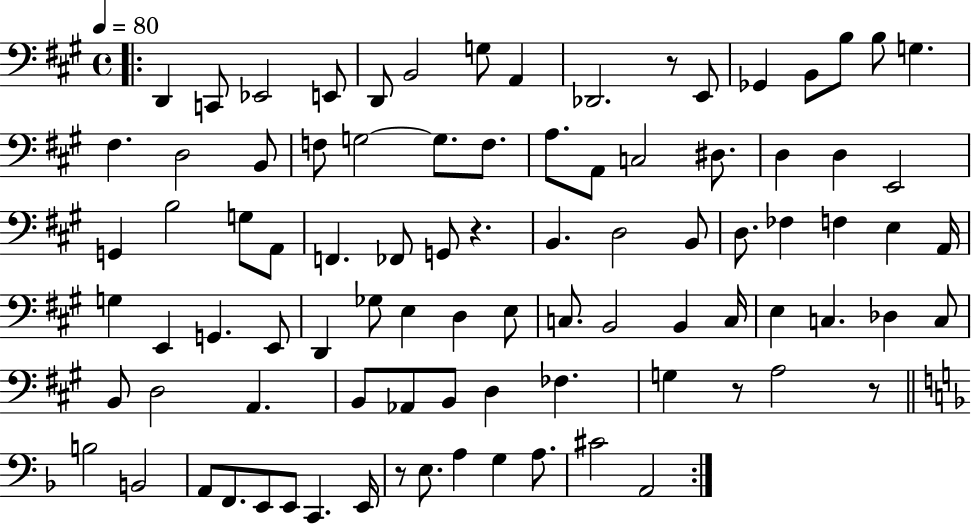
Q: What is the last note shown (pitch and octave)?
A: A2